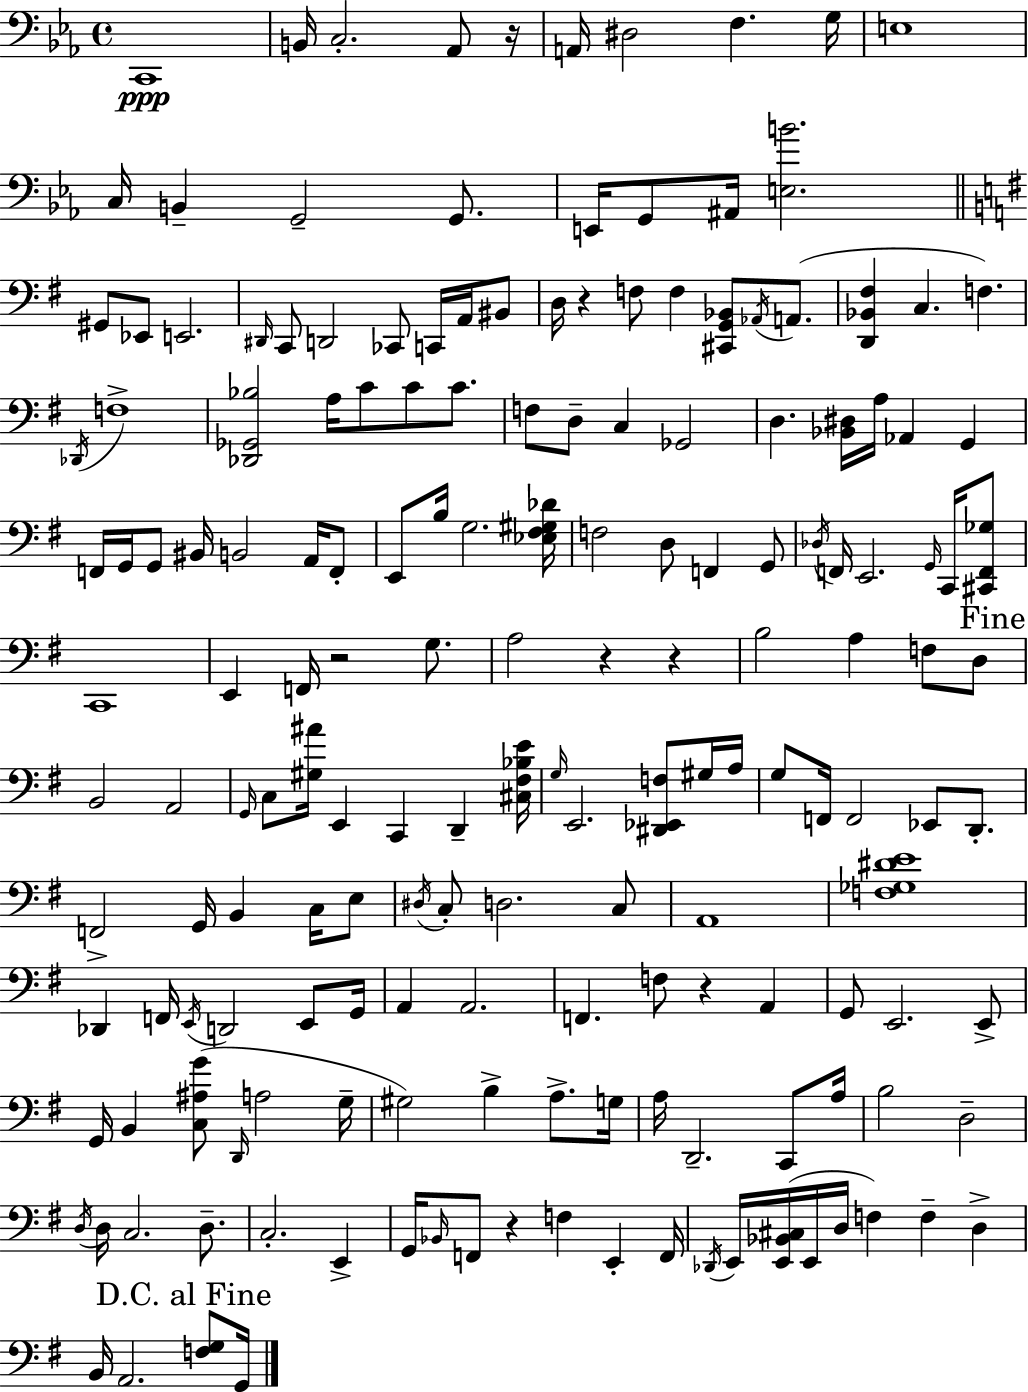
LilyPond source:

{
  \clef bass
  \time 4/4
  \defaultTimeSignature
  \key ees \major
  c,1\ppp | b,16 c2.-. aes,8 r16 | a,16 dis2 f4. g16 | e1 | \break c16 b,4-- g,2-- g,8. | e,16 g,8 ais,16 <e b'>2. | \bar "||" \break \key g \major gis,8 ees,8 e,2. | \grace { dis,16 } c,8 d,2 ces,8 c,16 a,16 bis,8 | d16 r4 f8 f4 <cis, g, bes,>8 \acciaccatura { aes,16 } a,8.( | <d, bes, fis>4 c4. f4.) | \break \acciaccatura { des,16 } f1-> | <des, ges, bes>2 a16 c'8 c'8 c'8. | f8 d8-- c4 ges,2 | d4. <bes, dis>16 a16 aes,4 g,4 | \break f,16 g,16 g,8 bis,16 b,2 a,16 f,8-. | e,8 b16 g2. <ees fis gis des'>16 | f2 d8 f,4 g,8 | \acciaccatura { des16 } f,16 e,2. \grace { g,16 } c,16 <cis, f, ges>8 | \break c,1 | e,4 f,16 r2 g8. | a2 r4 r4 | b2 a4 f8 d8 | \break \once \override Score.RehearsalMark.break-visibility = #begin-of-line-invisible \once \override Score.RehearsalMark.self-alignment-X = #RIGHT \mark "Fine" b,2 a,2 | \grace { g,16 } c8 <gis ais'>16 e,4 c,4 d,4-- <cis fis bes e'>16 | \grace { g16 } e,2. <dis, ees, f>8 gis16 a16 | g8 f,16 f,2 ees,8 d,8.-. | \break f,2-> g,16 b,4 c16 e8 | \acciaccatura { dis16 } c8-. d2. c8 | a,1 | <f ges dis' e'>1 | \break des,4 f,16 \acciaccatura { e,16 } d,2 e,8 g,16 | a,4 a,2. | f,4. f8 r4 a,4 | g,8 e,2. e,8-> | \break g,16 b,4 <c ais g'>8( \grace { d,16 } a2 g16-- | gis2) b4-> a8.-> g16 | a16 d,2.-- c,8 a16 | b2 d2-- | \break \acciaccatura { d16 } d16 c2. d8.-- | c2.-. e,4-> | g,16 \grace { bes,16 } f,8 r4 f4 e,4-. f,16 | \acciaccatura { des,16 } e,16 <e, bes, cis>16( e,16 d16 f4) f4-- d4-> | \break b,16 a,2. <f g>8 g,16 | \once \override Score.RehearsalMark.break-visibility = #begin-of-line-invisible \once \override Score.RehearsalMark.self-alignment-X = #RIGHT \mark "D.C. al Fine" \bar "|."
}